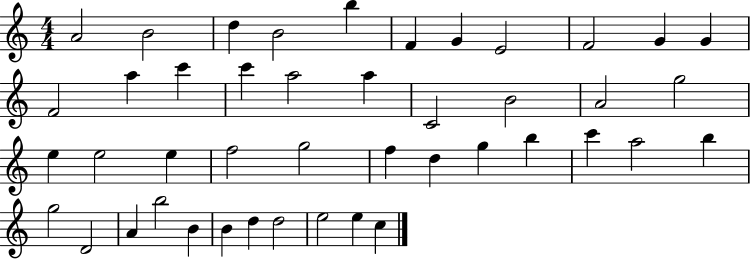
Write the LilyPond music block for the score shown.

{
  \clef treble
  \numericTimeSignature
  \time 4/4
  \key c \major
  a'2 b'2 | d''4 b'2 b''4 | f'4 g'4 e'2 | f'2 g'4 g'4 | \break f'2 a''4 c'''4 | c'''4 a''2 a''4 | c'2 b'2 | a'2 g''2 | \break e''4 e''2 e''4 | f''2 g''2 | f''4 d''4 g''4 b''4 | c'''4 a''2 b''4 | \break g''2 d'2 | a'4 b''2 b'4 | b'4 d''4 d''2 | e''2 e''4 c''4 | \break \bar "|."
}